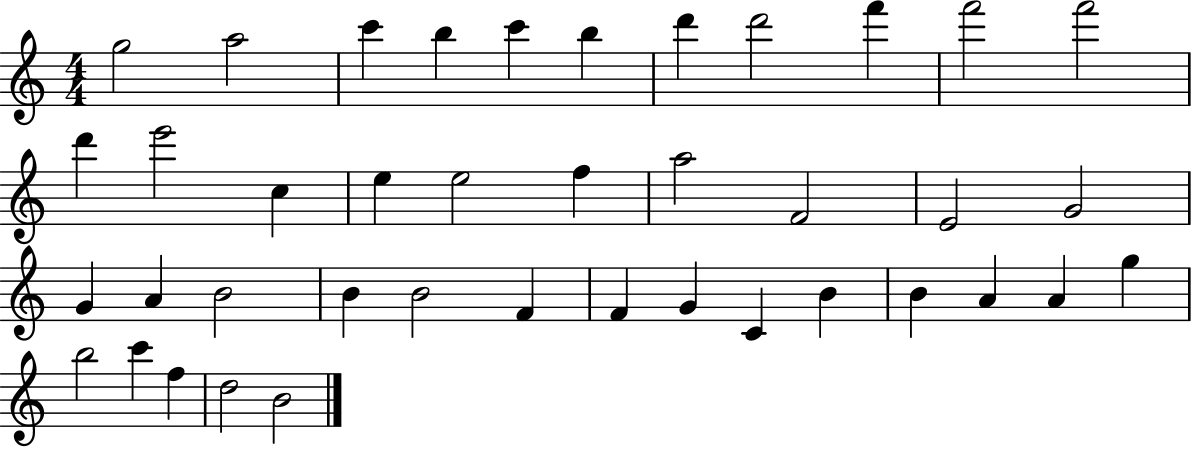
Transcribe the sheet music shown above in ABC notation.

X:1
T:
M:4/4
L:1/8
K:C
g4 a4 | c'2 b2 c'2 b2 | d'2 d'4 f'2 | f'4 f'4 |
d'2 e'4 c2 | e2 e4 f2 | a4 F4 | E4 G4 |
G2 A2 B4 | B2 B4 F2 | F2 G2 C2 B2 | B2 A2 A2 g2 |
b4 c'2 f2 | d4 B4 |]